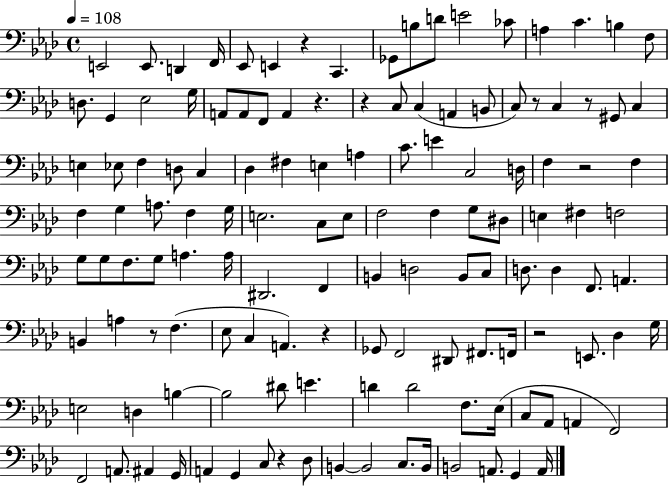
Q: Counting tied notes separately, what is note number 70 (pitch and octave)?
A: F2